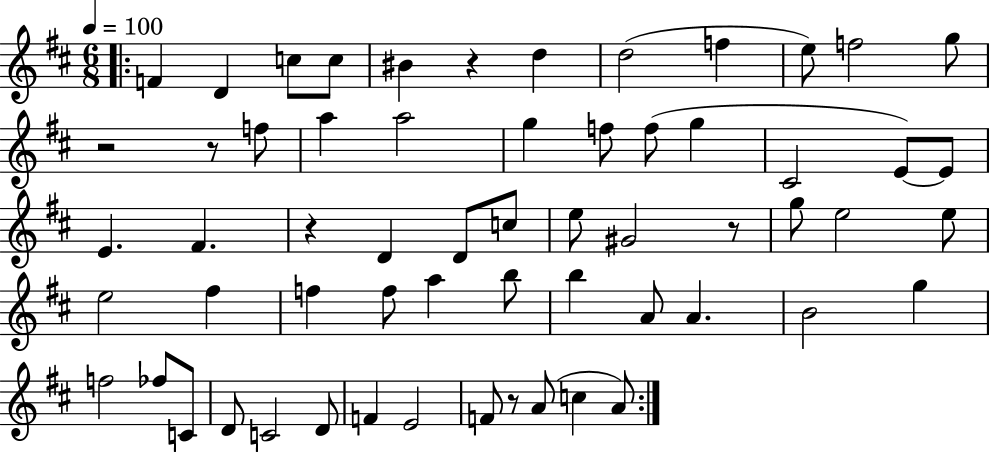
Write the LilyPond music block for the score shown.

{
  \clef treble
  \numericTimeSignature
  \time 6/8
  \key d \major
  \tempo 4 = 100
  \repeat volta 2 { \bar ".|:" f'4 d'4 c''8 c''8 | bis'4 r4 d''4 | d''2( f''4 | e''8) f''2 g''8 | \break r2 r8 f''8 | a''4 a''2 | g''4 f''8 f''8( g''4 | cis'2 e'8~) e'8 | \break e'4. fis'4. | r4 d'4 d'8 c''8 | e''8 gis'2 r8 | g''8 e''2 e''8 | \break e''2 fis''4 | f''4 f''8 a''4 b''8 | b''4 a'8 a'4. | b'2 g''4 | \break f''2 fes''8 c'8 | d'8 c'2 d'8 | f'4 e'2 | f'8 r8 a'8( c''4 a'8) | \break }
}